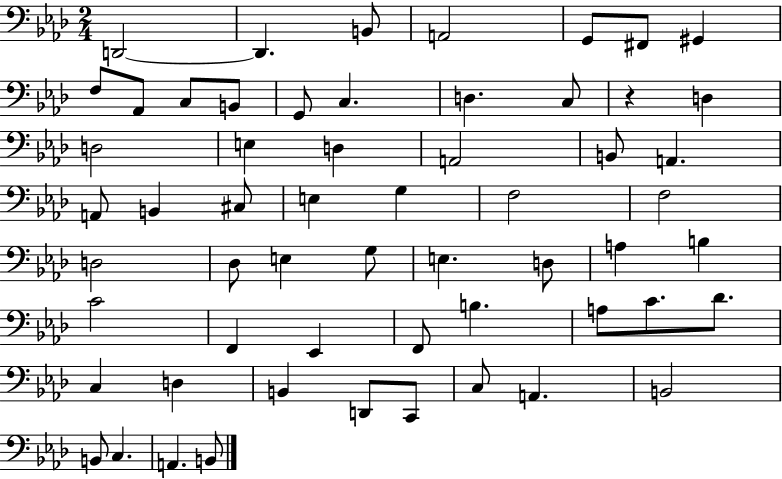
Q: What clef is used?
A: bass